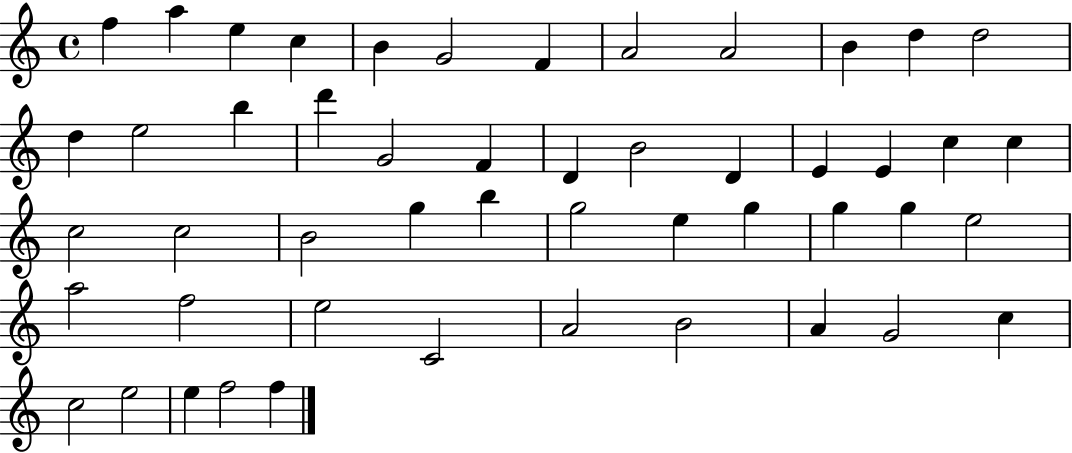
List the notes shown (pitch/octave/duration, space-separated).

F5/q A5/q E5/q C5/q B4/q G4/h F4/q A4/h A4/h B4/q D5/q D5/h D5/q E5/h B5/q D6/q G4/h F4/q D4/q B4/h D4/q E4/q E4/q C5/q C5/q C5/h C5/h B4/h G5/q B5/q G5/h E5/q G5/q G5/q G5/q E5/h A5/h F5/h E5/h C4/h A4/h B4/h A4/q G4/h C5/q C5/h E5/h E5/q F5/h F5/q